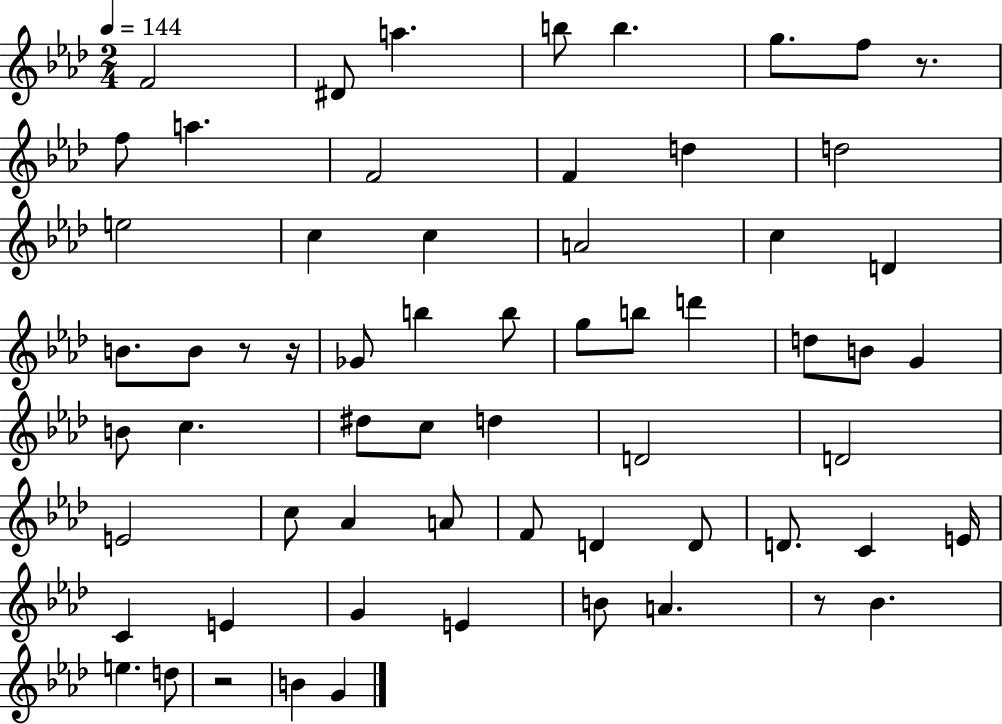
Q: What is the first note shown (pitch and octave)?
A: F4